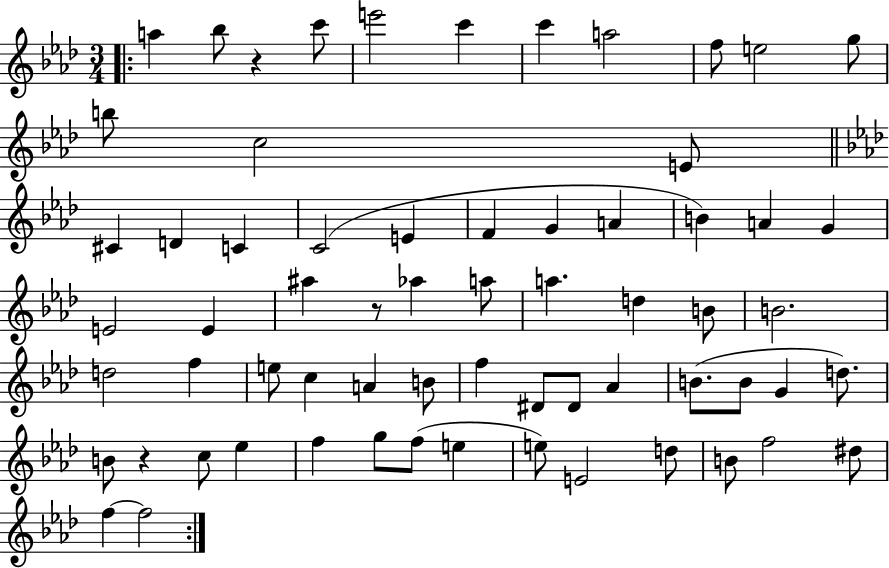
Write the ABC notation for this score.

X:1
T:
M:3/4
L:1/8
K:Ab
|: =a2 b z2 c' | =e'4 c'2 | c'2 =a4 | f =e4 g |
=b c4 =E ||
K:Fm
^C2 =D2 =C2 | (C4 =E2 | F2 G2 =A2 | =B2) =A2 G2 |
=E4 =E2 | ^a2 z _a2 =a | =a3 =d2 =B | =B6 |
=d4 f2 | =e c2 =A2 =B | f2 ^D ^D A2 | (=B3/2 =B G2 =d3/2) |
=B z2 c e2 | f2 g (f =e2 | =e) =E4 =d | =B f4 ^d |
f2- f4 :|